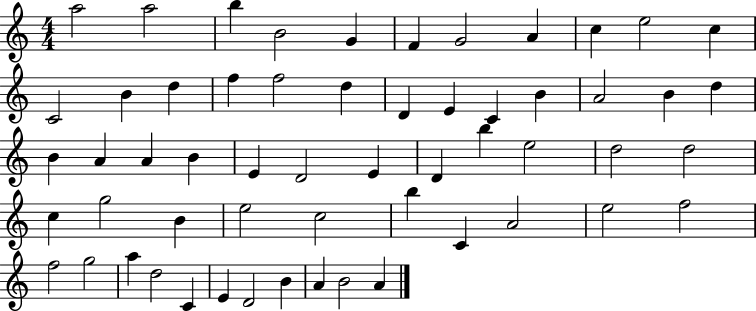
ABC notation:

X:1
T:
M:4/4
L:1/8
K:C
a4 a4 | b2 B4 G2 | F2 G4 A2 | c2 e4 c2 |
C4 B2 d2 | f2 f4 d2 | D2 E2 C2 B2 | A4 B2 d2 |
B2 A2 A2 B2 | E2 D4 E2 | D2 b2 e4 | d4 d4 |
c2 g4 B2 | e4 c4 | b2 C2 A4 | e4 f4 |
f4 g4 | a2 d4 C2 | E2 D4 B2 | A2 B4 A2 |]